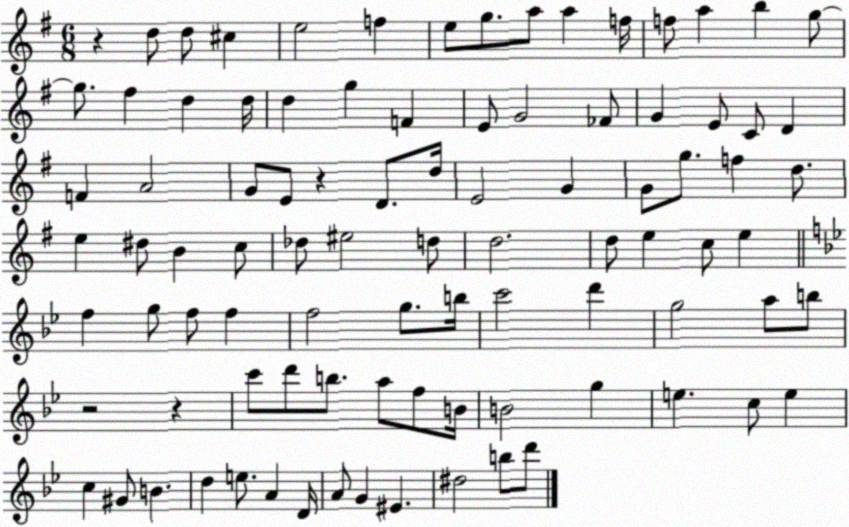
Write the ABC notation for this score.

X:1
T:
M:6/8
L:1/8
K:G
z2 d d ^c2 | e4 =f2 | e g3/2 a a2 =f/2 | =f a2 b2 g- |
g3/2 f2 d2 d/2 | d2 g2 =F2 | E G4 _F | G2 E C D2 |
=F2 A4 | G E z2 D3/2 d/2 | E4 G2 | G g3/2 =f2 d3/2 |
e2 ^d B2 c | _d ^e4 =d | d6 | d e2 c e2 ||
K:Bb
f2 g f f2 | f4 g3/2 =b/2 | c'4 d'2 | g4 a =b |
z4 z2 | c' d' =b3/2 a f =B/2 | =B4 g2 | =e3 c =e2 |
c2 ^G =B3 | d2 =e3/2 A2 D/2 | A G2 ^E3 | ^d4 =b =d' |]